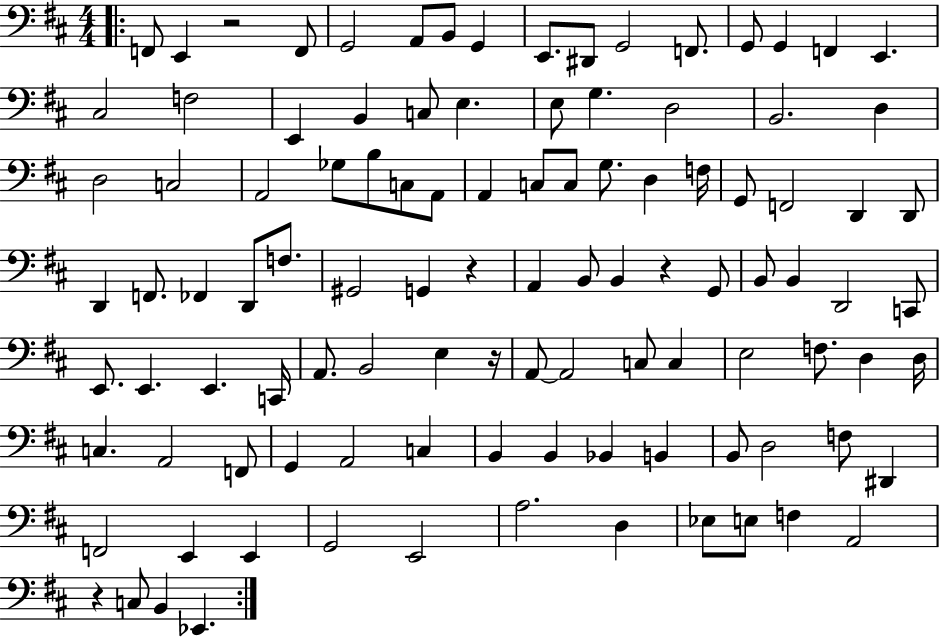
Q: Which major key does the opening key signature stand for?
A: D major